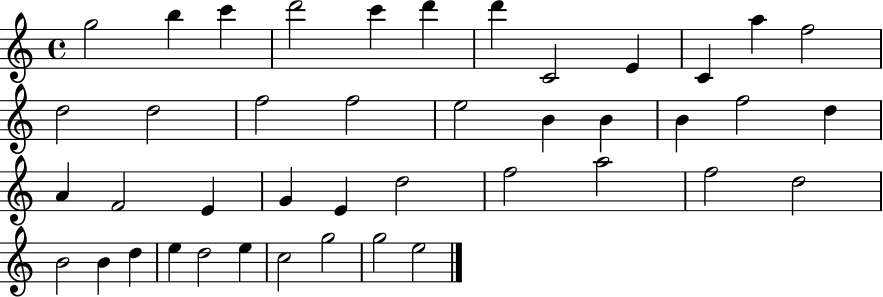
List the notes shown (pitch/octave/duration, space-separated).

G5/h B5/q C6/q D6/h C6/q D6/q D6/q C4/h E4/q C4/q A5/q F5/h D5/h D5/h F5/h F5/h E5/h B4/q B4/q B4/q F5/h D5/q A4/q F4/h E4/q G4/q E4/q D5/h F5/h A5/h F5/h D5/h B4/h B4/q D5/q E5/q D5/h E5/q C5/h G5/h G5/h E5/h